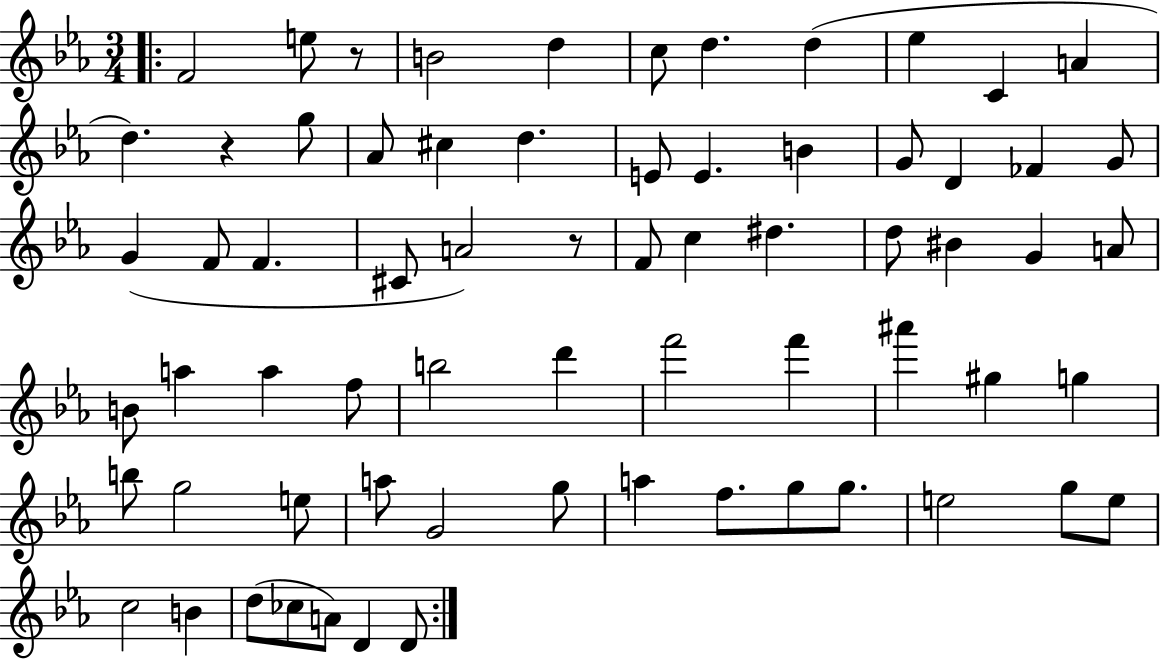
F4/h E5/e R/e B4/h D5/q C5/e D5/q. D5/q Eb5/q C4/q A4/q D5/q. R/q G5/e Ab4/e C#5/q D5/q. E4/e E4/q. B4/q G4/e D4/q Fb4/q G4/e G4/q F4/e F4/q. C#4/e A4/h R/e F4/e C5/q D#5/q. D5/e B#4/q G4/q A4/e B4/e A5/q A5/q F5/e B5/h D6/q F6/h F6/q A#6/q G#5/q G5/q B5/e G5/h E5/e A5/e G4/h G5/e A5/q F5/e. G5/e G5/e. E5/h G5/e E5/e C5/h B4/q D5/e Cb5/e A4/e D4/q D4/e